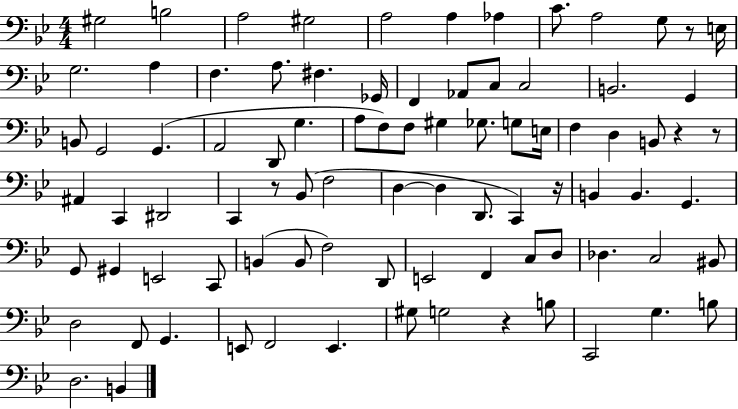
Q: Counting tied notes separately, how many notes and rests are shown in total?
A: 87